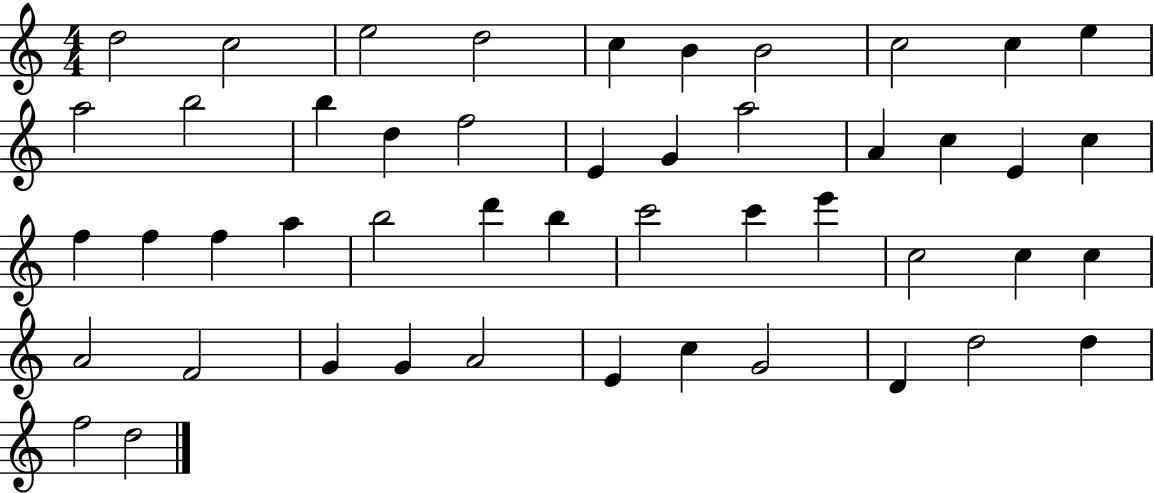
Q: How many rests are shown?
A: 0